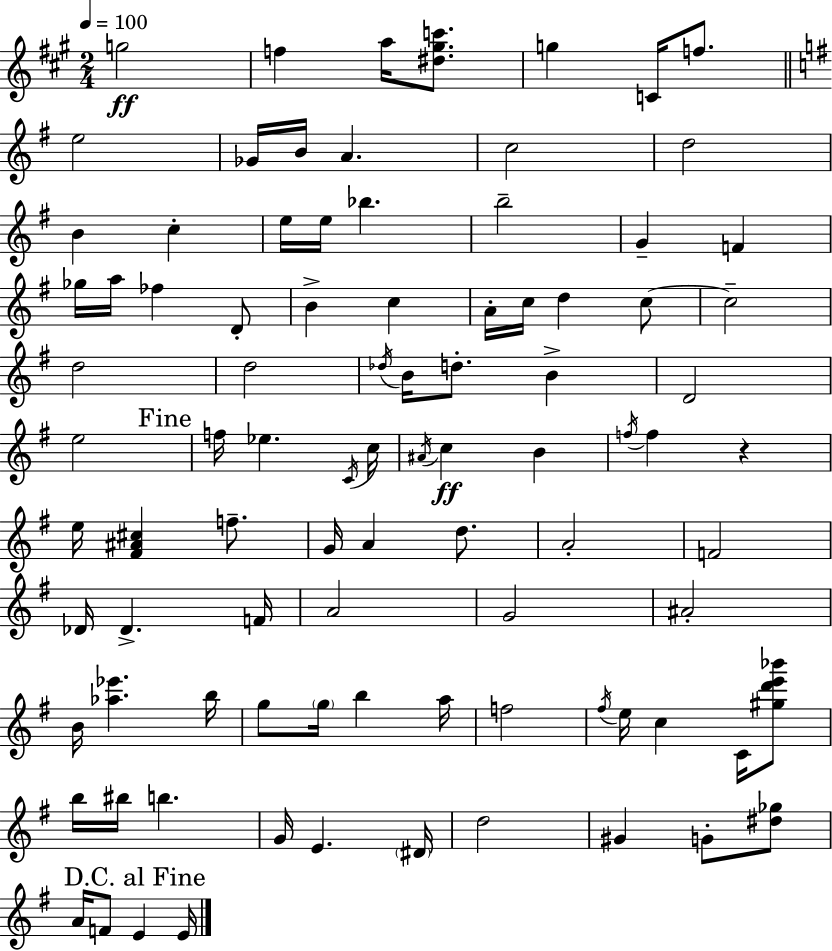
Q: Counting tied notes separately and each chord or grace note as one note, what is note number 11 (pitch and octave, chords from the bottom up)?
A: A4